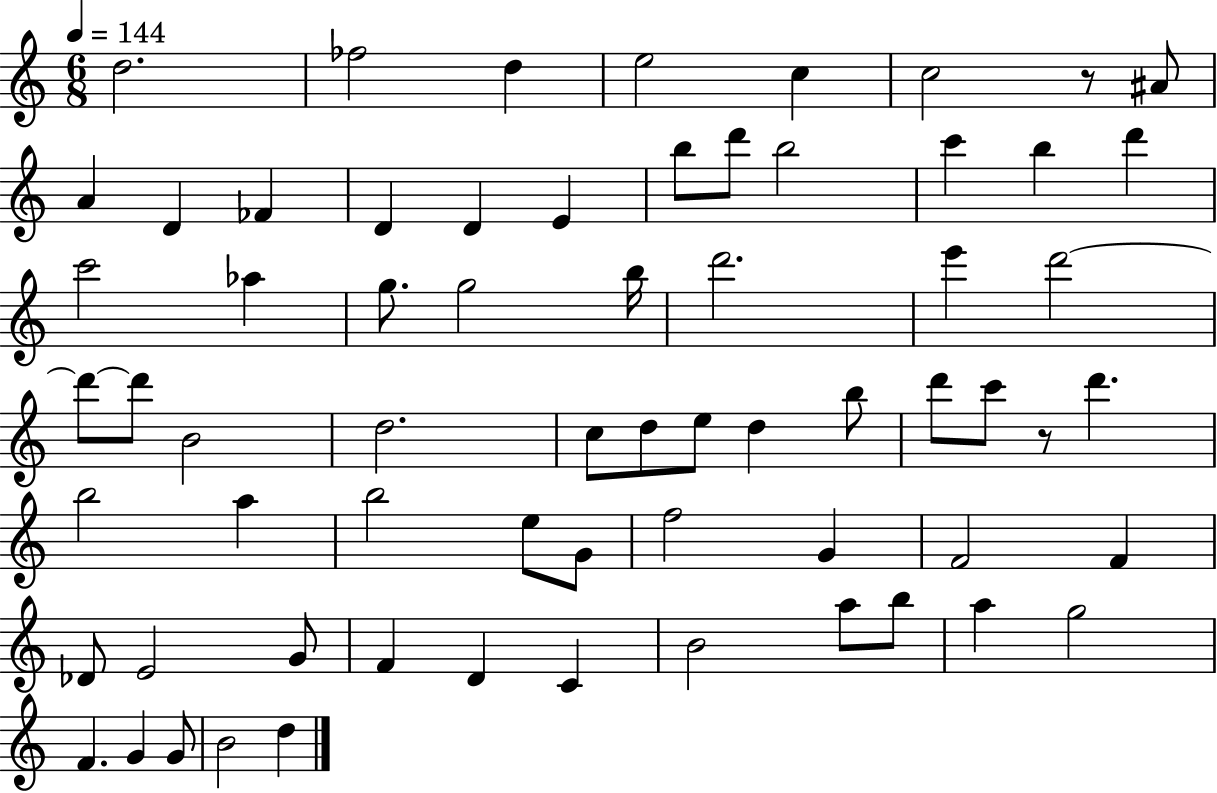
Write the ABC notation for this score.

X:1
T:
M:6/8
L:1/8
Q:1/4=144
K:C
d6 | _f4 d2 | e4 c2 | c4 z ^A |
A2 D2 _F2 | D2 D2 E2 | b d' b4 | c'2 b2 d'2 |
c'4 _a2 | g3/2 g4 b/2 | d'6 | e'2 d'4- |
d'- d' B4 | d6 | c d e d2 b | d' c' z d'3 |
b4 a2 | b4 e G | f4 G2 | F4 F2 |
_D E4 G | F2 D2 C2 | B4 a b | a2 g4 |
F3 G2 G | B4 d2 |]